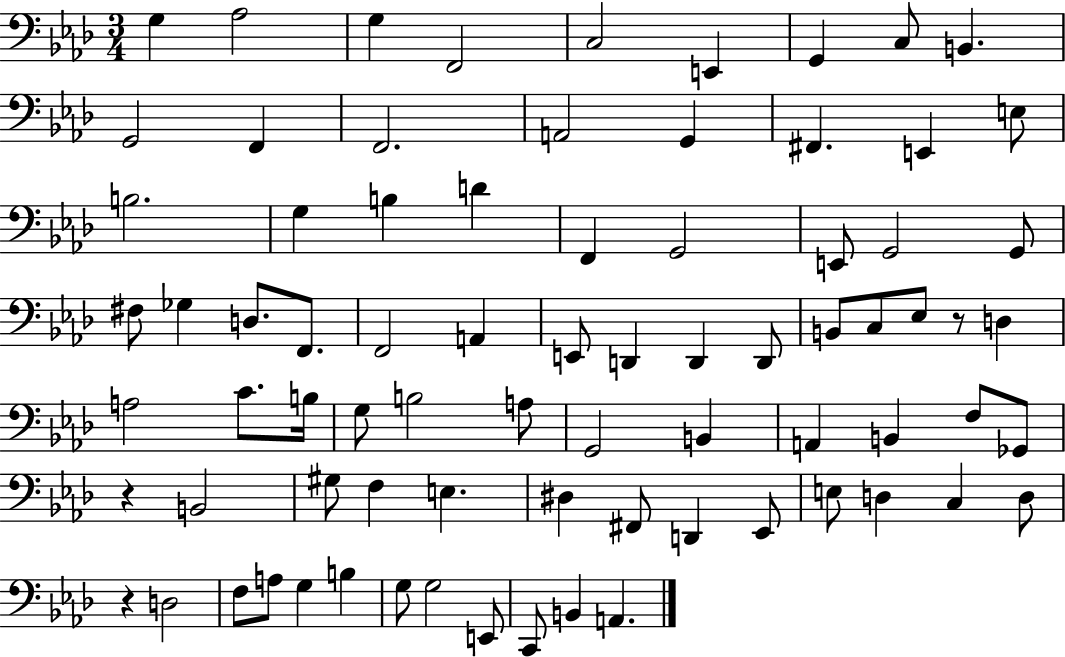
G3/q Ab3/h G3/q F2/h C3/h E2/q G2/q C3/e B2/q. G2/h F2/q F2/h. A2/h G2/q F#2/q. E2/q E3/e B3/h. G3/q B3/q D4/q F2/q G2/h E2/e G2/h G2/e F#3/e Gb3/q D3/e. F2/e. F2/h A2/q E2/e D2/q D2/q D2/e B2/e C3/e Eb3/e R/e D3/q A3/h C4/e. B3/s G3/e B3/h A3/e G2/h B2/q A2/q B2/q F3/e Gb2/e R/q B2/h G#3/e F3/q E3/q. D#3/q F#2/e D2/q Eb2/e E3/e D3/q C3/q D3/e R/q D3/h F3/e A3/e G3/q B3/q G3/e G3/h E2/e C2/e B2/q A2/q.